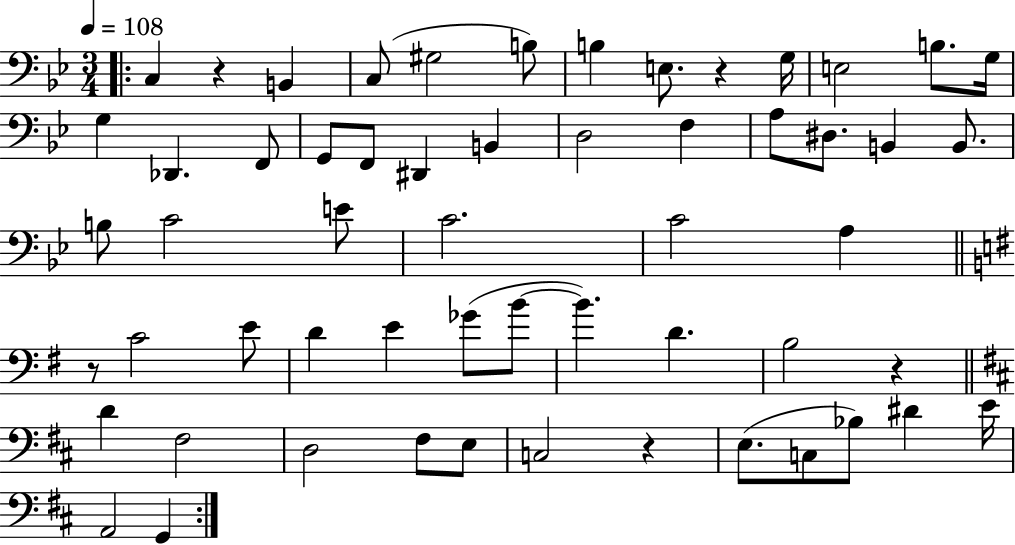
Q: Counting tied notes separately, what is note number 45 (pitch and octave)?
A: C3